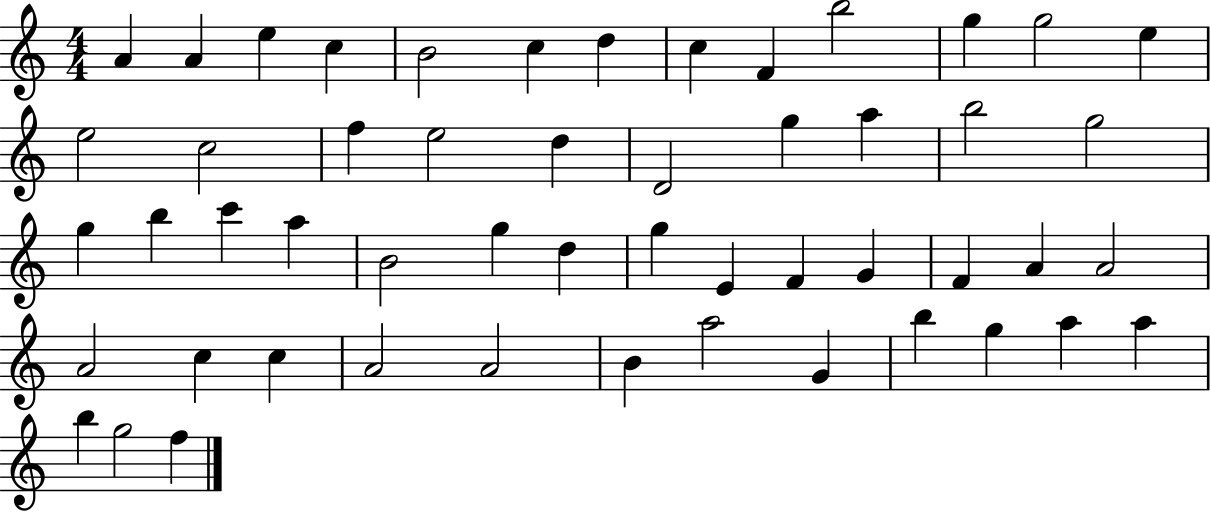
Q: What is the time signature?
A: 4/4